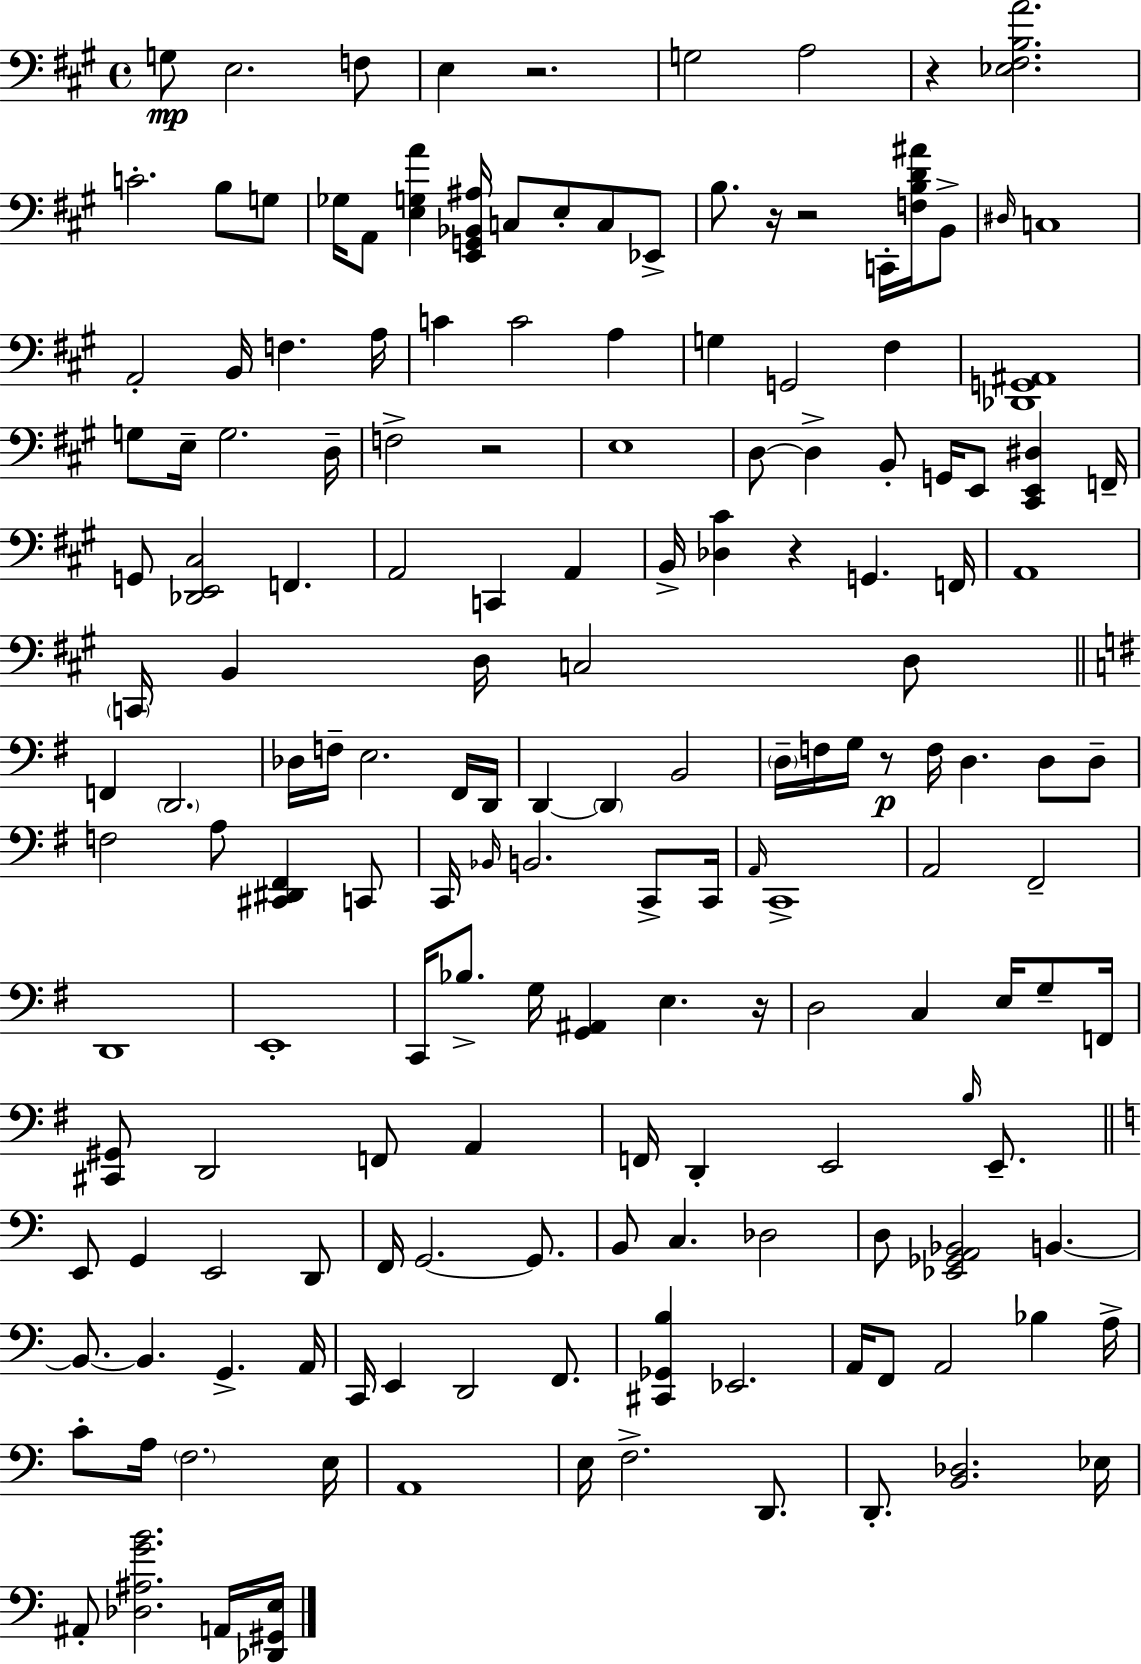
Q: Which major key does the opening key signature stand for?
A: A major